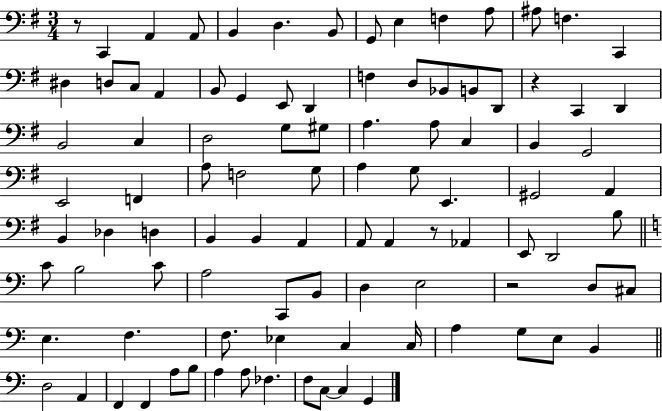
X:1
T:
M:3/4
L:1/8
K:G clef=bass
z C,,2 A,,2 A,, | B,,2 D,3 B,, | G,, E,2 =F,2 A, | ^A, =F,3 C,,2 |
^D,2 =D, C, A,,2 | B,, G,,2 E,, D,,2 | =F,2 D, _B,, =B,, D,, | z2 C,,2 D,,2 |
B,,4 C,2 | D,4 G, ^G, | A,3 A, C,2 | B,,2 G,,4 |
E,,4 =F,,2 | A, =F,4 G, | A,2 G, E,,3 | ^G,,4 A,,2 |
B,,2 _D,2 =D,2 | B,,2 B,,2 A,,2 | A,, A,,2 z _A,,2 | E,, D,,4 B, ||
K:Am clef=bass
C B,4 C | A,4 C,, B,, | D,2 E,4 | z4 D, ^C, |
E,3 F,3 | F,3/2 _E,2 C,2 C,/2 | A,2 G, E, B,,2 ||
K:C clef=bass
D,4 A,,2 | F,,2 F,,2 A, B, | A,2 A, _F,3 | F, C,- C,2 G,,2 |]